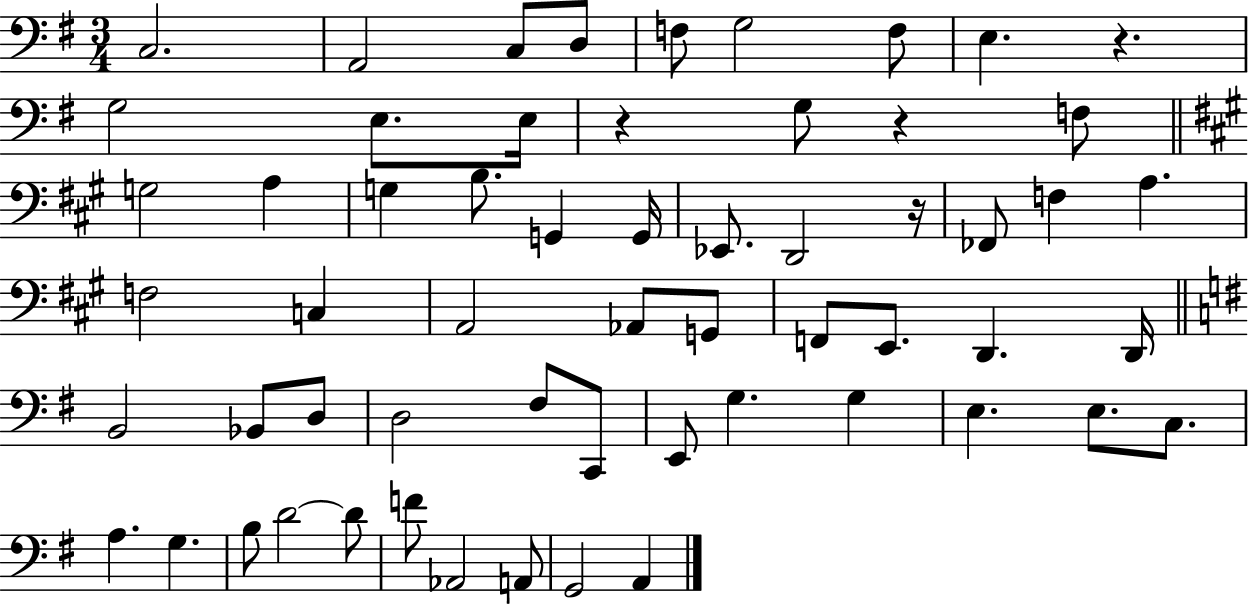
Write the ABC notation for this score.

X:1
T:
M:3/4
L:1/8
K:G clef=bass
C,6 | A,,4 C, D, | =F, G,4 =F, | E,3 z3 |
G,4 E,3/2 E,/2 | z2 G, z2 =F, ||
K:A clef=bass
=G,4 A,2 | =G,2 B,3/2 =G,,2 =G,,/2 | _E,,3/2 D,,4 z/2 | _F,, =F,2 A,3 |
=F,4 =C,2 | A,,4 _A,, =G,, | =F,, E,,3/2 D,,3 D,,/2 ||
K:G clef=bass
B,,4 _B,, D, | D,4 F, C,, | E,, G,3 G,2 | E,3 E,3/2 C,3/2 |
A,3 G,3 | B, D4- D | =F _A,,4 =A,, | G,,4 A,,2 |]